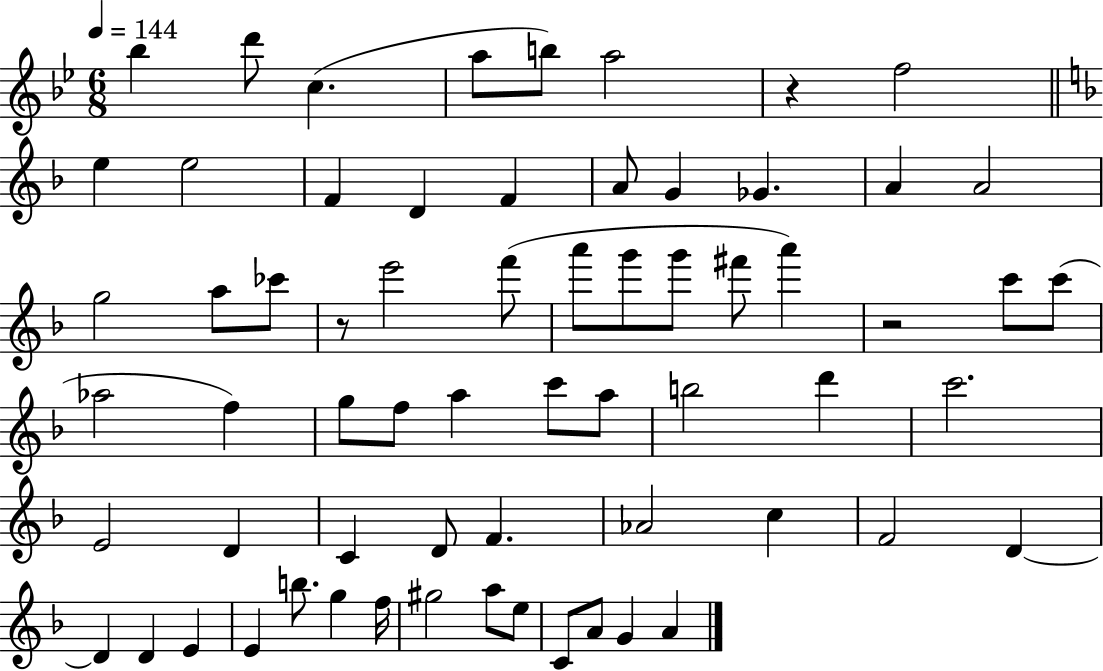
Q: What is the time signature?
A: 6/8